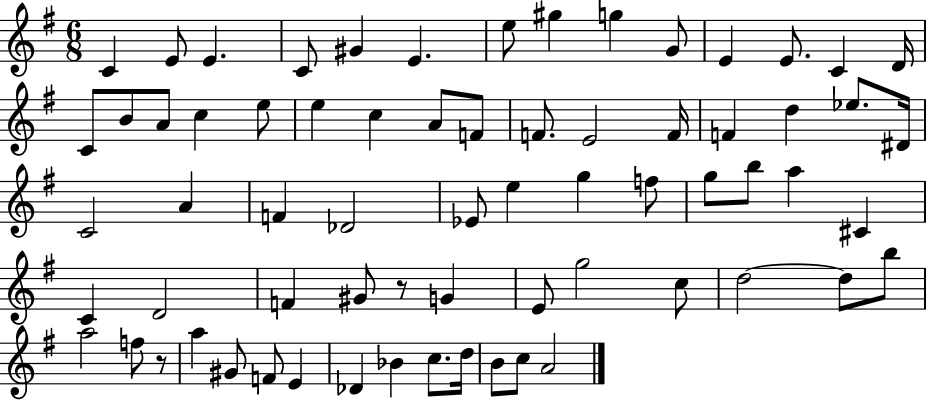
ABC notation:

X:1
T:
M:6/8
L:1/8
K:G
C2 E E3 | C ^G2 E3 | e ^g2 =g2 =G | E2 E3/2 C2 D/2 |
C B A c2 e | e2 c2 A =F | =F3/2 E4 =F/2 | =F2 d2 _e3/2 ^D/2 |
C4 A2 | =F2 _D4 | _E =e2 g2 =f | g b a2 ^C2 |
C2 D4 | =F2 ^G z =G2 | E g4 c | d4- d b |
a4 =f z | a2 ^G =F E2 | _D2 _B2 c3/2 =d/2 | B c A4 |]